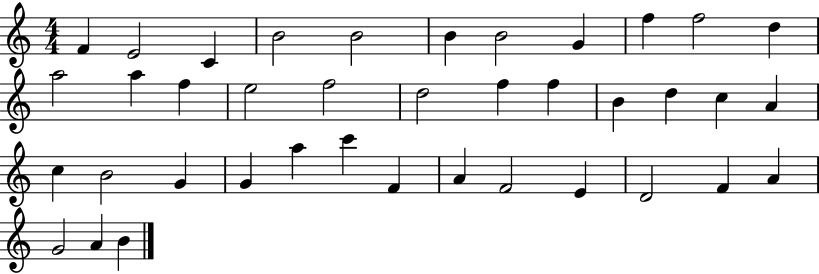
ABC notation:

X:1
T:
M:4/4
L:1/8
K:C
F2 E4 C2 | B4 B4 | B2 B4 G2 | f2 f4 d2 |
a4 a2 f2 | e4 f4 | d4 f2 f2 | B2 d2 c2 A2 |
c2 B4 G2 | G2 a2 c'2 F2 | A2 F4 E2 | D4 F2 A2 |
G4 A2 B2 |]